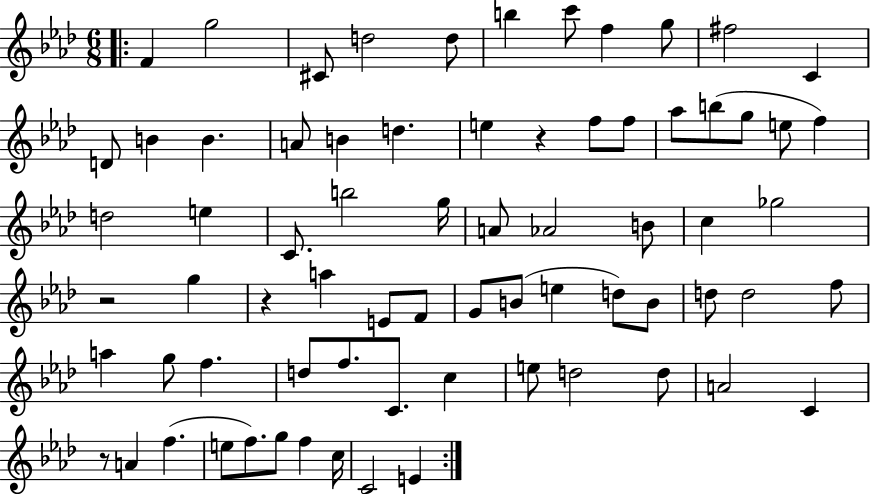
X:1
T:
M:6/8
L:1/8
K:Ab
|: F2 g4 | ^C =d4 =d | =b2 c' f2 g | ^f4 C2 |
=D =B2 =B3 | =A =B2 =d3 | =e2 z2 f f | a (=b g =e f2) |
=d4 =e2 | C3/2 =b4 g/2 | =A _A4 =B | c2 _g4 |
z4 g2 | z2 =a2 =E F | G (=B =e2 =d) =B | =d =d4 f |
=a2 g f3 | =d f3/2 C3/2 c2 | =e =d4 =d | =A4 C2 |
z =A2 (f3 | =e f3/2) g f2 c/2 | C4 =E2 :|